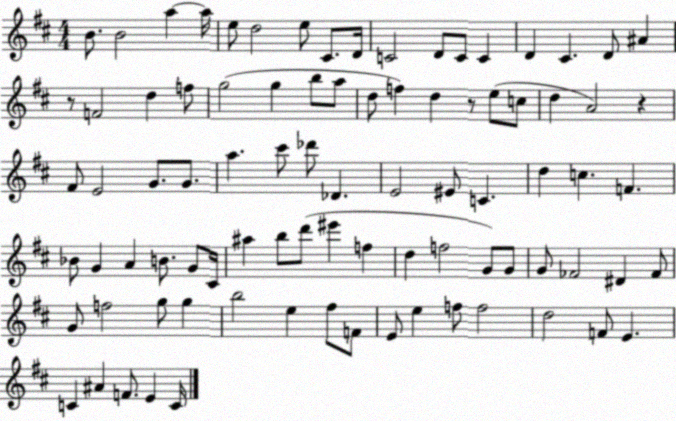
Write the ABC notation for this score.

X:1
T:
M:4/4
L:1/8
K:D
B3/2 B4 a2- a/2 | e d4 e C3/2 D/2 | =C4 D =C =C2 | D2 C3 D ^A2 |
z =F4 d2 =f | (g4 g2 b a | d =f2) d2 z (e =c | d2 A4) z2 |
F E4 G3/2 G3/2 | a3 c' _d' _D3 | E4 ^E =C3 | d2 =c3 =F3 |
_B G2 A2 =B3/2 G C/2 | ^a2 b (d' ^e'2 =f2 | d2 =f4 G) G | G _F4 ^D2 _F |
G =f4 g g2 | b4 e2 f =F | E e2 =f =f4 | d4 =F E3 |
=C2 ^A2 =F3/2 E2 =C/2 |]